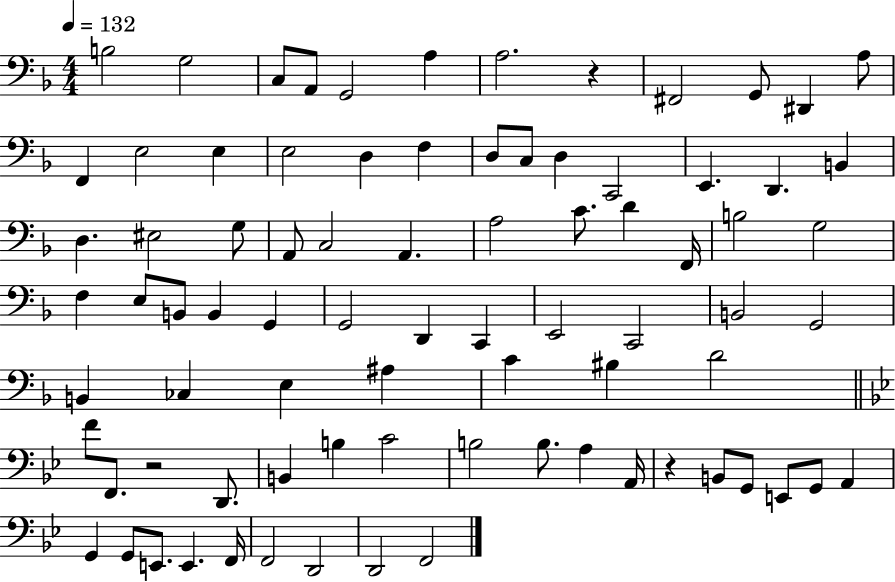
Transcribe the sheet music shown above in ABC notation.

X:1
T:
M:4/4
L:1/8
Q:1/4=132
K:F clef=bass
=B,4 G,4 | C, A,, G,,4 A,2 | A,6 z2 | ^F,,4 G,, ^D,,2 A, |
F,,2 E,4 E,2 | E,4 D,2 F,2 | D, C, D,2 C,,4 | E,,3 D,,3 =B,,2 |
D,3 ^E,4 G, | A,, C,4 A,,3 | A,4 C3/2 D2 F,,/2 | =B,4 G,4 |
F,2 E, =B,, =B,,2 G,,2 | G,,4 D,,2 C,,2 | E,,4 C,,4 | =B,,4 G,,4 |
=B,,2 _C,2 E,2 ^A,2 | C2 ^B,2 D4 ||
K:Bb clef=bass
F F,,3/2 z4 D,,3/2 | =B,,2 =B,2 C4 | =B,4 =B,3/2 A,2 A,,/2 | z2 =B,, G,, =E,, G,, A,,2 |
G,,2 G,, =E,,3/2 =E,,3 F,,/2 | F,,4 D,,4 | D,,4 F,,4 |]